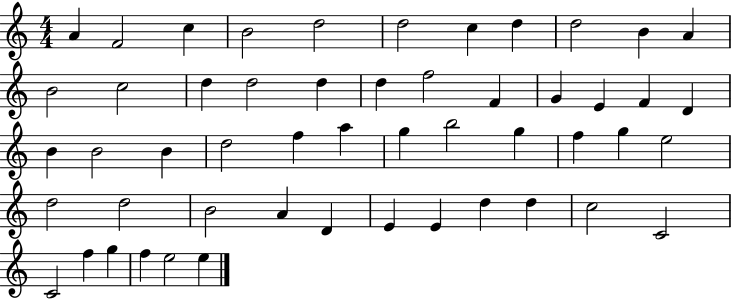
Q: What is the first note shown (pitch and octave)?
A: A4